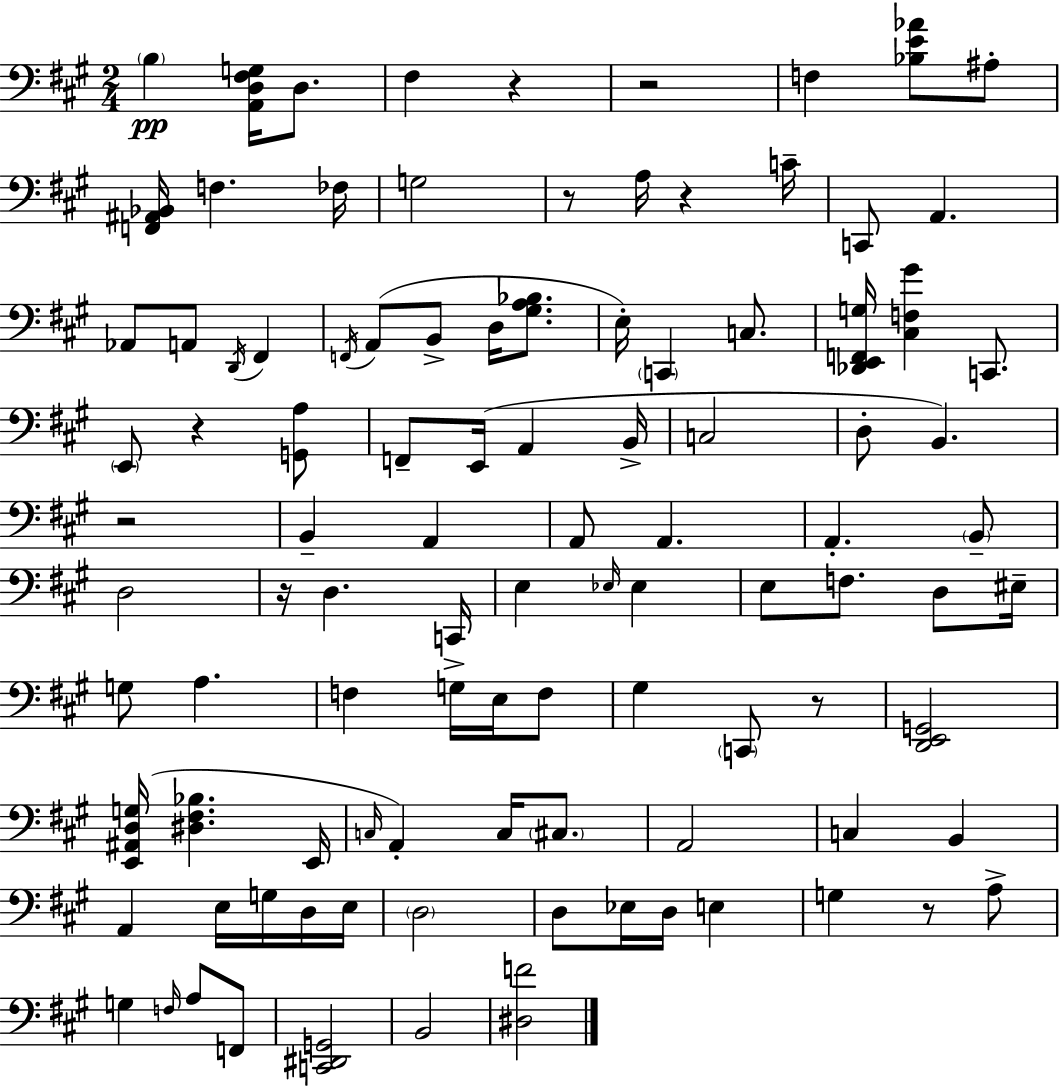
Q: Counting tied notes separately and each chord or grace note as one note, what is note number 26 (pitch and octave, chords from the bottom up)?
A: C2